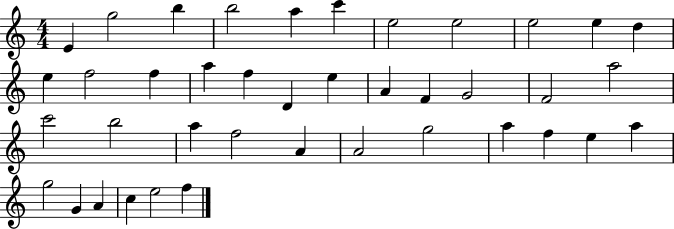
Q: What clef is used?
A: treble